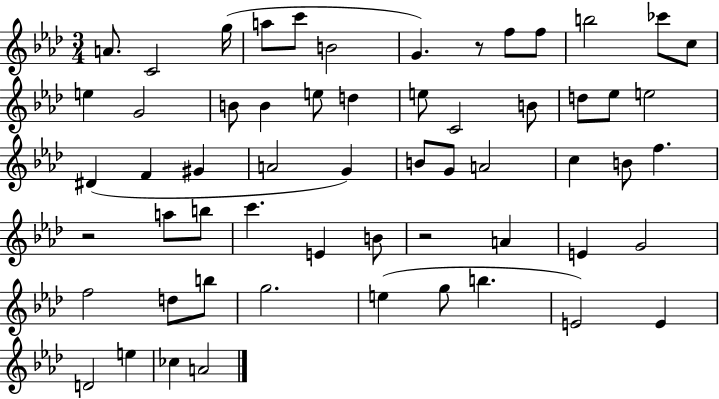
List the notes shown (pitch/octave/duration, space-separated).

A4/e. C4/h G5/s A5/e C6/e B4/h G4/q. R/e F5/e F5/e B5/h Cb6/e C5/e E5/q G4/h B4/e B4/q E5/e D5/q E5/e C4/h B4/e D5/e Eb5/e E5/h D#4/q F4/q G#4/q A4/h G4/q B4/e G4/e A4/h C5/q B4/e F5/q. R/h A5/e B5/e C6/q. E4/q B4/e R/h A4/q E4/q G4/h F5/h D5/e B5/e G5/h. E5/q G5/e B5/q. E4/h E4/q D4/h E5/q Cb5/q A4/h